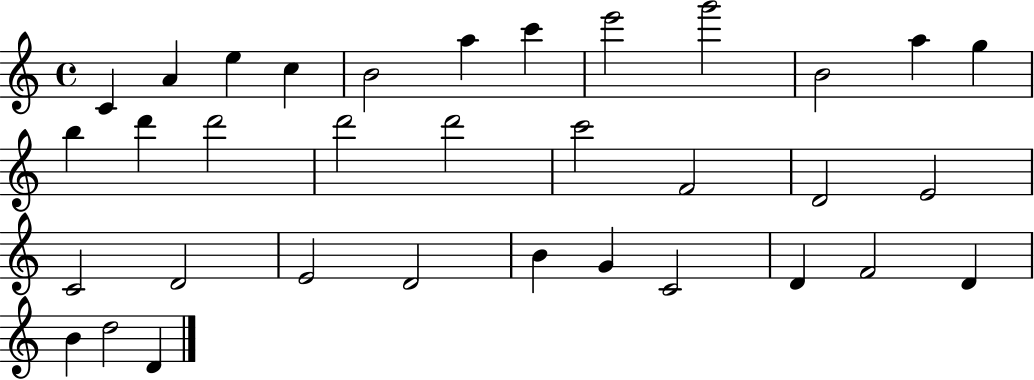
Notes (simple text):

C4/q A4/q E5/q C5/q B4/h A5/q C6/q E6/h G6/h B4/h A5/q G5/q B5/q D6/q D6/h D6/h D6/h C6/h F4/h D4/h E4/h C4/h D4/h E4/h D4/h B4/q G4/q C4/h D4/q F4/h D4/q B4/q D5/h D4/q